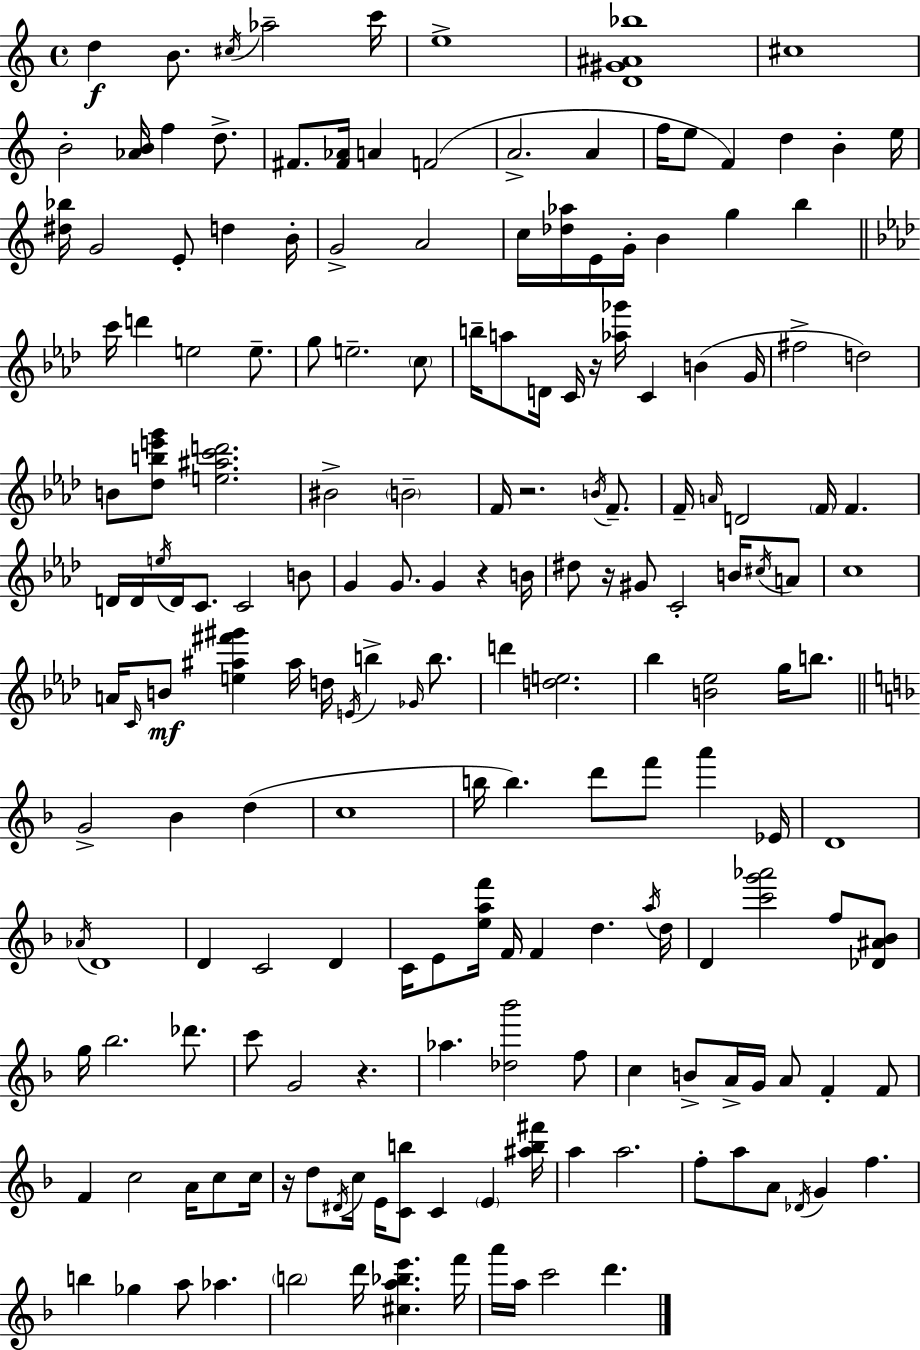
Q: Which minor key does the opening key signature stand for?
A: A minor